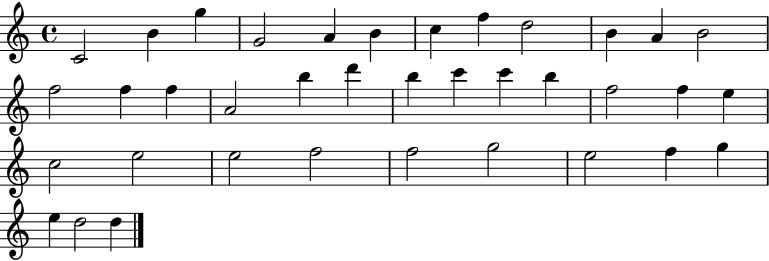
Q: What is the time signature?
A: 4/4